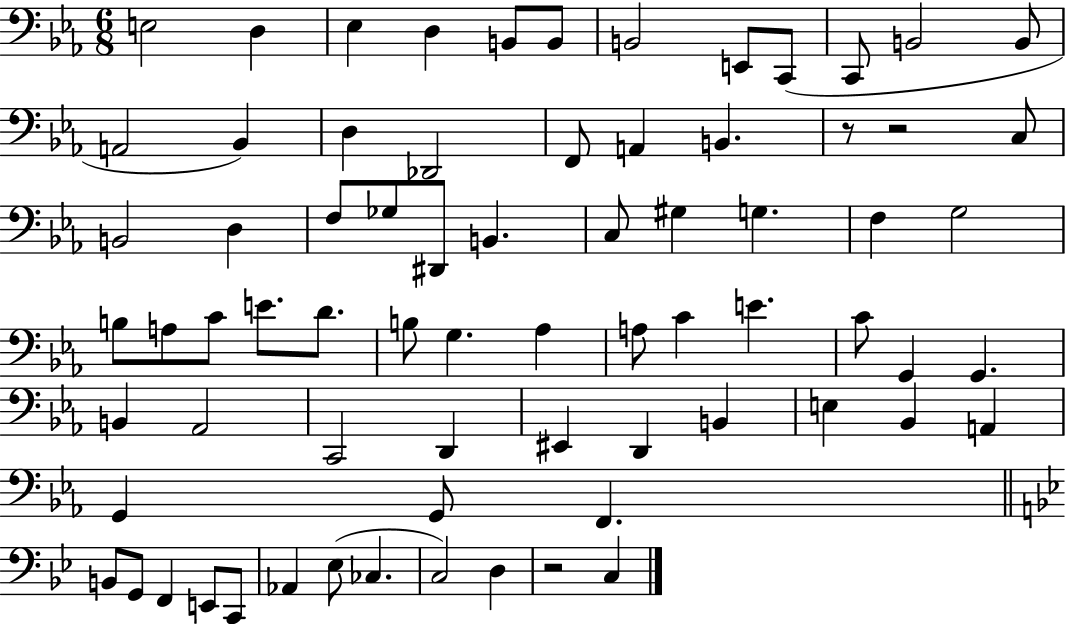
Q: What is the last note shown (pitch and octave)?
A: C3